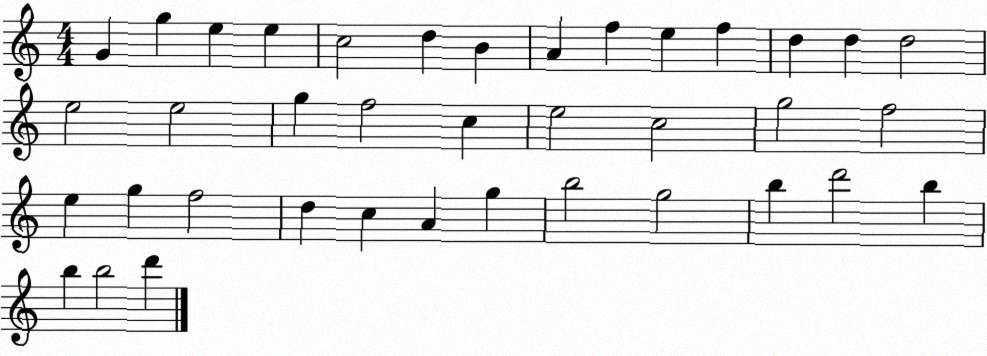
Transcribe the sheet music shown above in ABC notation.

X:1
T:
M:4/4
L:1/8
K:C
G2 g2 e2 e2 | c4 d2 B2 | A2 f2 e2 f2 | d2 d2 d4 |
e4 e4 | g2 f4 c2 | e4 c4 | g4 f4 |
e2 g2 f4 | d2 c2 A2 g2 | b4 g4 | b2 d'4 b2 |
b2 b4 d'2 |]